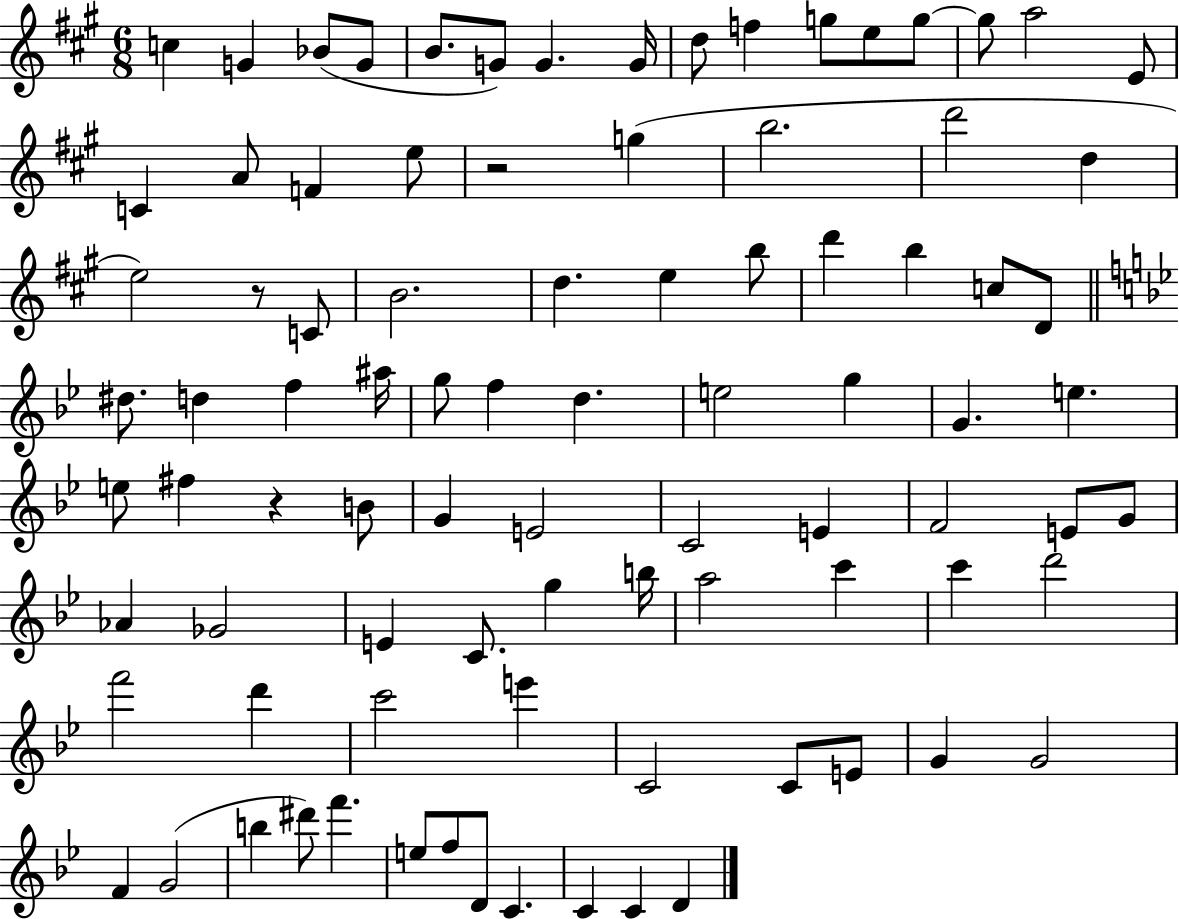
C5/q G4/q Bb4/e G4/e B4/e. G4/e G4/q. G4/s D5/e F5/q G5/e E5/e G5/e G5/e A5/h E4/e C4/q A4/e F4/q E5/e R/h G5/q B5/h. D6/h D5/q E5/h R/e C4/e B4/h. D5/q. E5/q B5/e D6/q B5/q C5/e D4/e D#5/e. D5/q F5/q A#5/s G5/e F5/q D5/q. E5/h G5/q G4/q. E5/q. E5/e F#5/q R/q B4/e G4/q E4/h C4/h E4/q F4/h E4/e G4/e Ab4/q Gb4/h E4/q C4/e. G5/q B5/s A5/h C6/q C6/q D6/h F6/h D6/q C6/h E6/q C4/h C4/e E4/e G4/q G4/h F4/q G4/h B5/q D#6/e F6/q. E5/e F5/e D4/e C4/q. C4/q C4/q D4/q